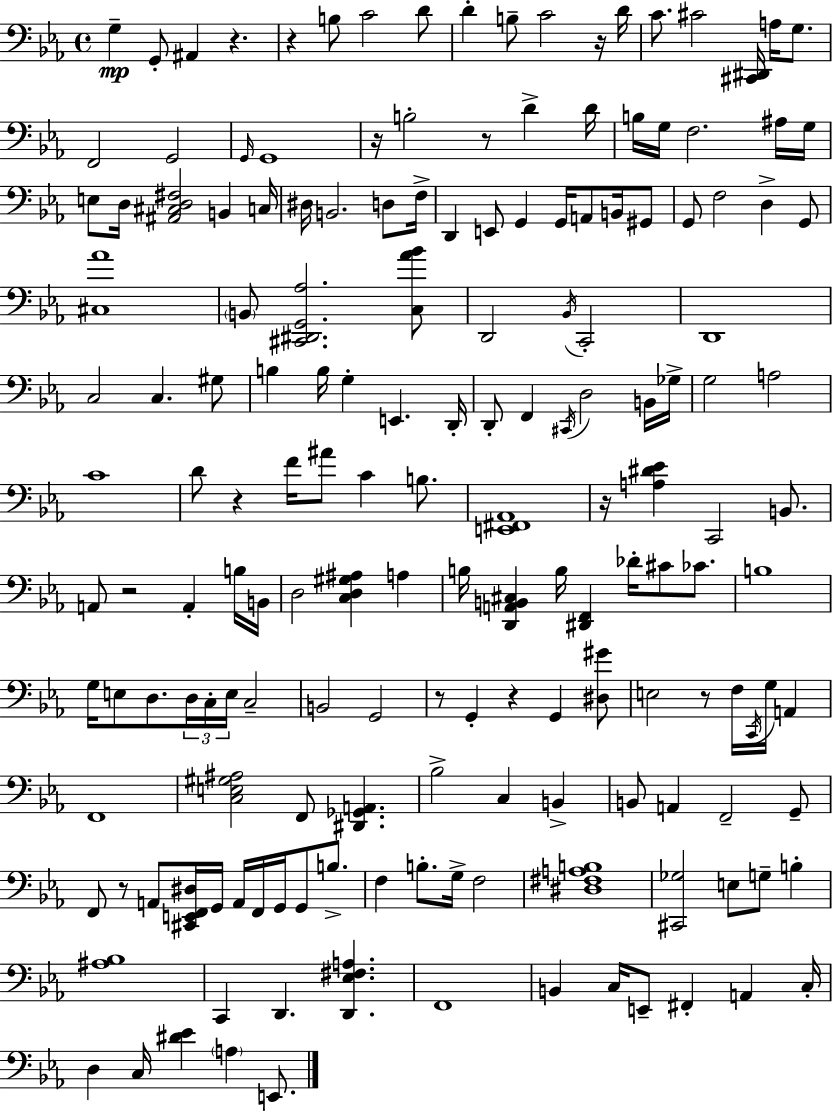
G3/q G2/e A#2/q R/q. R/q B3/e C4/h D4/e D4/q B3/e C4/h R/s D4/s C4/e. C#4/h [C#2,D#2]/s A3/s G3/e. F2/h G2/h {G2/s} G2/w R/s B3/h R/e D4/q D4/s B3/s G3/s F3/h. A#3/s G3/s E3/e D3/s [A#2,C#3,D3,F#3]/h B2/q C3/s D#3/s B2/h. D3/e F3/s D2/q E2/e G2/q G2/s A2/e B2/s G#2/e G2/e F3/h D3/q G2/e [C#3,Ab4]/w B2/e [C#2,D#2,G2,Ab3]/h. [C3,Ab4,Bb4]/e D2/h {Bb2/s} C2/h D2/w C3/h C3/q. G#3/e B3/q B3/s G3/q E2/q. D2/s D2/e F2/q {C#2/s} D3/h B2/s Gb3/s G3/h A3/h C4/w D4/e R/q F4/s A#4/e C4/q B3/e. [E2,F#2,Ab2]/w R/s [A3,D#4,Eb4]/q C2/h B2/e. A2/e R/h A2/q B3/s B2/s D3/h [C3,D3,G#3,A#3]/q A3/q B3/s [D2,A2,B2,C#3]/q B3/s [D#2,F2]/q Db4/s C#4/e Cb4/e. B3/w G3/s E3/e D3/e. 3(D3/s C3/s E3/s) C3/h B2/h G2/h R/e G2/q R/q G2/q [D#3,G#4]/e E3/h R/e F3/s {C2/s} G3/s A2/q F2/w [C3,E3,G#3,A#3]/h F2/e [D#2,Gb2,A2]/q. Bb3/h C3/q B2/q B2/e A2/q F2/h G2/e F2/e R/e A2/e [C#2,E2,F2,D#3]/s G2/s A2/s F2/s G2/s G2/e B3/e. F3/q B3/e. G3/s F3/h [D#3,F#3,A3,B3]/w [C#2,Gb3]/h E3/e G3/e B3/q [A#3,Bb3]/w C2/q D2/q. [D2,Eb3,F#3,A3]/q. F2/w B2/q C3/s E2/e F#2/q A2/q C3/s D3/q C3/s [D#4,Eb4]/q A3/q E2/e.